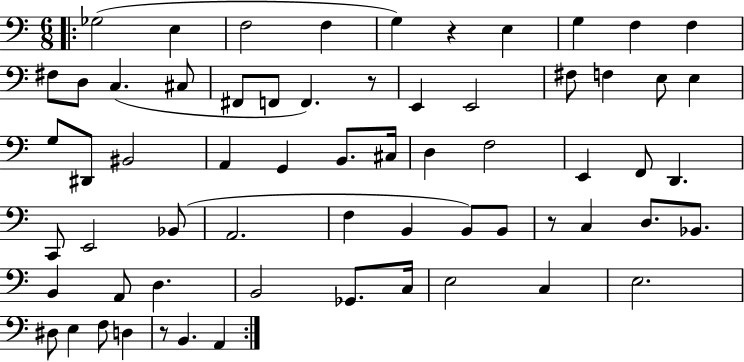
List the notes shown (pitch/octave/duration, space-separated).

Gb3/h E3/q F3/h F3/q G3/q R/q E3/q G3/q F3/q F3/q F#3/e D3/e C3/q. C#3/e F#2/e F2/e F2/q. R/e E2/q E2/h F#3/e F3/q E3/e E3/q G3/e D#2/e B#2/h A2/q G2/q B2/e. C#3/s D3/q F3/h E2/q F2/e D2/q. C2/e E2/h Bb2/e A2/h. F3/q B2/q B2/e B2/e R/e C3/q D3/e. Bb2/e. B2/q A2/e D3/q. B2/h Gb2/e. C3/s E3/h C3/q E3/h. D#3/e E3/q F3/e D3/q R/e B2/q. A2/q